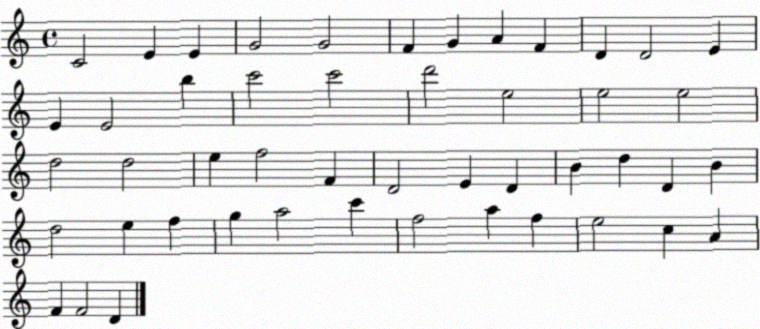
X:1
T:
M:C
L:1/8
K:C
C4 E2 E2 | G4 G4 | F2 G2 A2 F2 | D2 D4 E2 |
E2 E4 b2 | c'4 c'4 | d'4 e4 | e4 e4 |
d4 d4 | e2 f4 F2 | D4 E2 D2 | B2 d2 D2 B2 |
d4 e2 f2 | g2 a4 c'2 | f4 a2 f2 | e4 c2 A2 |
F2 F4 D2 |]